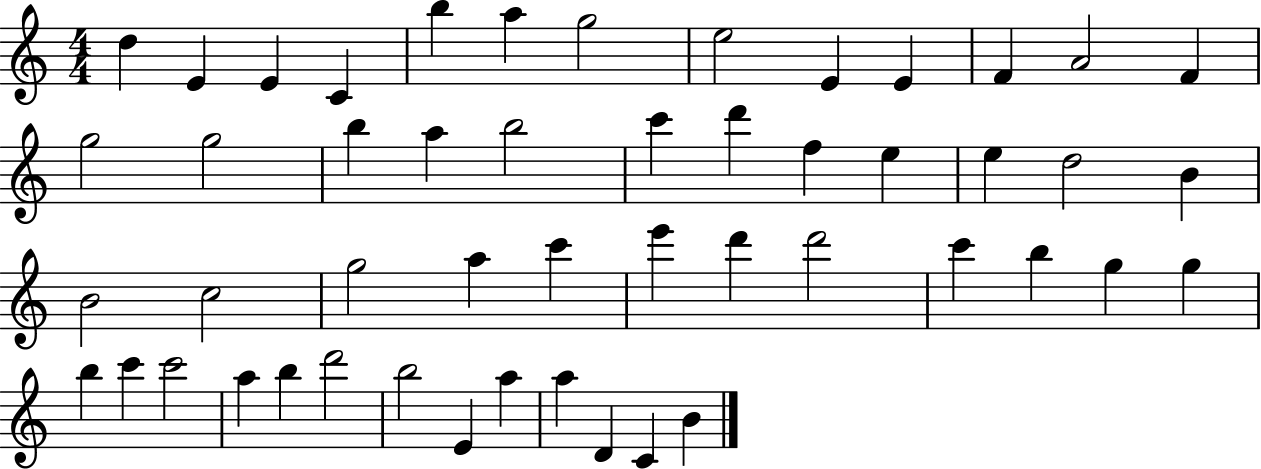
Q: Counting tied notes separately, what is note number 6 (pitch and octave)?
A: A5